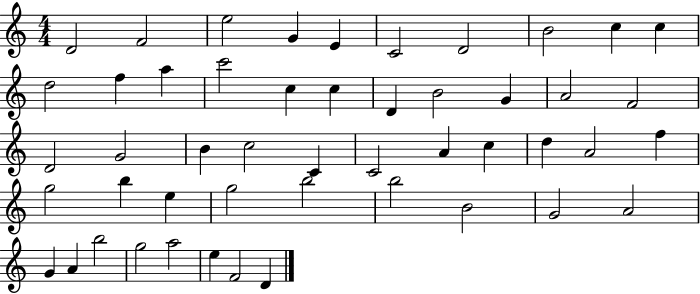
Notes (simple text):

D4/h F4/h E5/h G4/q E4/q C4/h D4/h B4/h C5/q C5/q D5/h F5/q A5/q C6/h C5/q C5/q D4/q B4/h G4/q A4/h F4/h D4/h G4/h B4/q C5/h C4/q C4/h A4/q C5/q D5/q A4/h F5/q G5/h B5/q E5/q G5/h B5/h B5/h B4/h G4/h A4/h G4/q A4/q B5/h G5/h A5/h E5/q F4/h D4/q